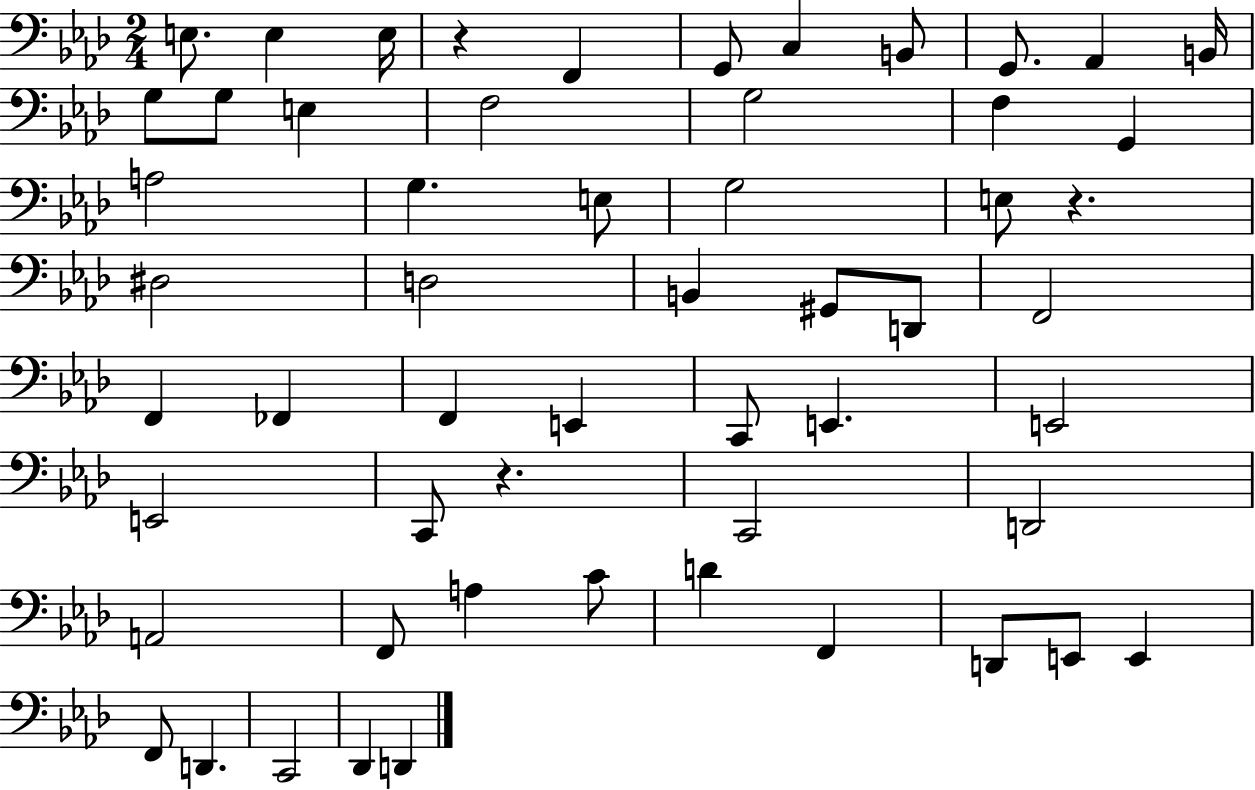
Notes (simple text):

E3/e. E3/q E3/s R/q F2/q G2/e C3/q B2/e G2/e. Ab2/q B2/s G3/e G3/e E3/q F3/h G3/h F3/q G2/q A3/h G3/q. E3/e G3/h E3/e R/q. D#3/h D3/h B2/q G#2/e D2/e F2/h F2/q Fb2/q F2/q E2/q C2/e E2/q. E2/h E2/h C2/e R/q. C2/h D2/h A2/h F2/e A3/q C4/e D4/q F2/q D2/e E2/e E2/q F2/e D2/q. C2/h Db2/q D2/q